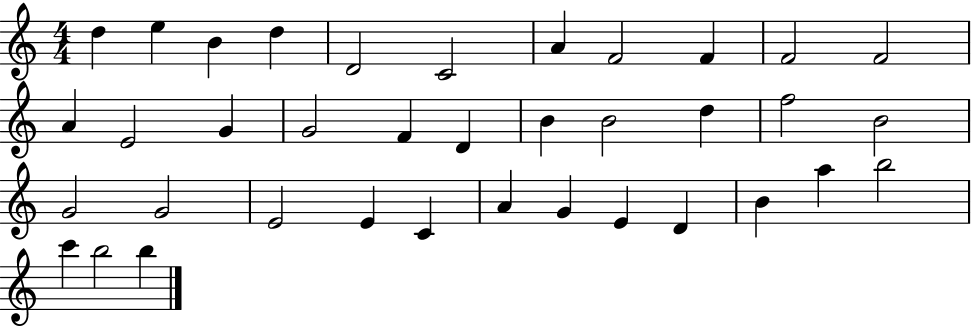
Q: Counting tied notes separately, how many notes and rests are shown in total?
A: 37